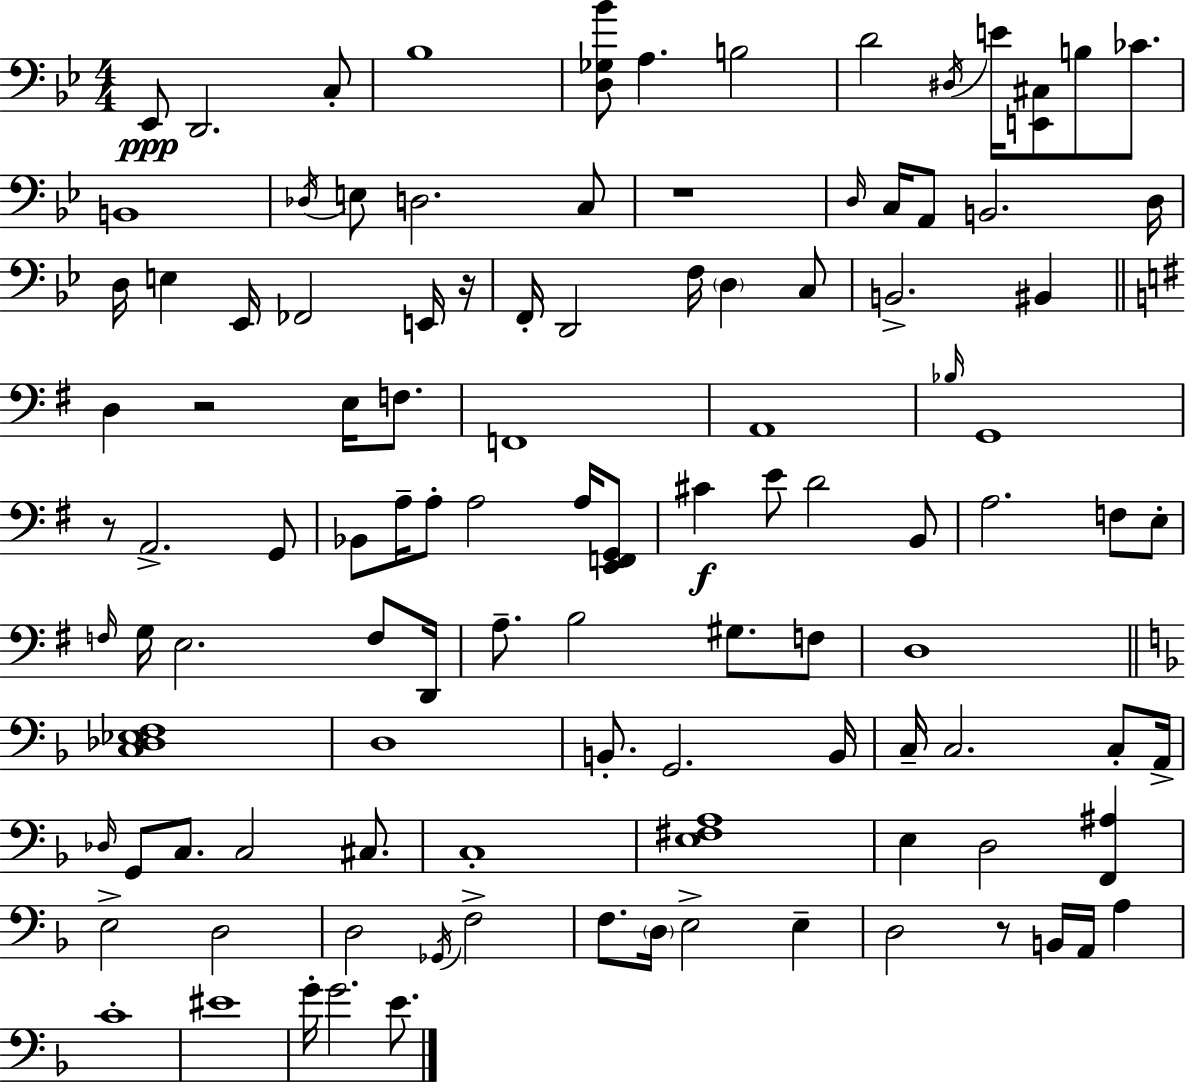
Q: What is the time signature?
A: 4/4